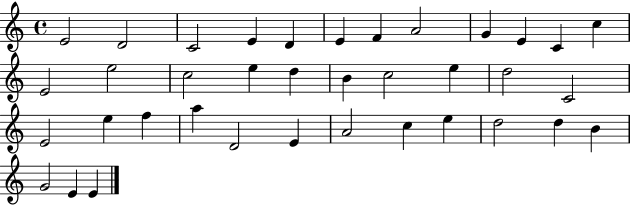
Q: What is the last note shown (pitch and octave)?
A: E4